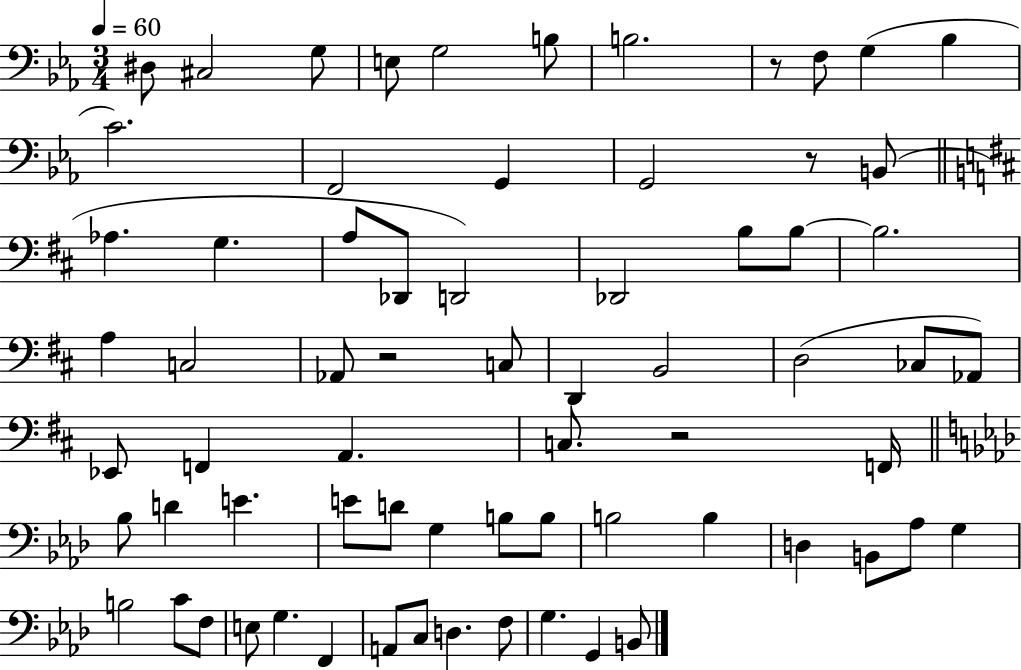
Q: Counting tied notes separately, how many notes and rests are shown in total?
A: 69